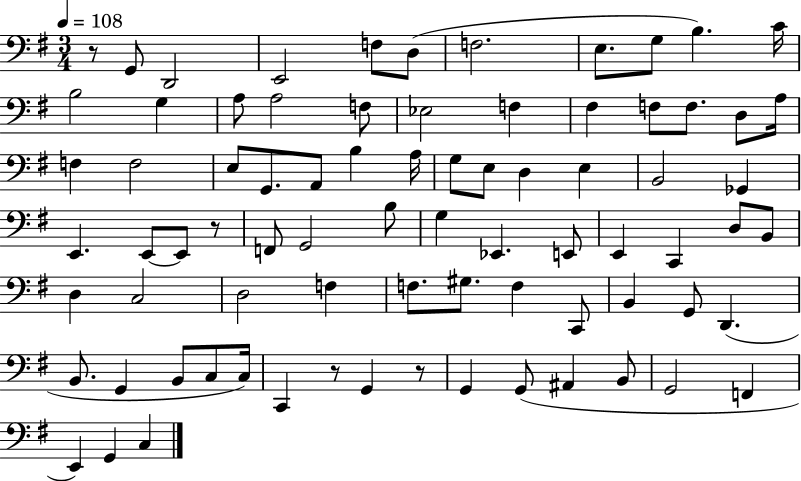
X:1
T:
M:3/4
L:1/8
Q:1/4=108
K:G clef=bass
z G,, D,,4 | E,,4 =F, (D, | =F,6 | E,3/2 G, B,3) C/2 |
B,4 G,2 | A, A,4 =F, | _E,4 =F,2 | F,2 =F, =F,3/2 D, A,/2 |
=F,2 =F,4 | E, G,,3/2 A,, B,2 A,/2 | G, E, D,2 E,2 | B,,4 _G,,2 |
E,,3 E,,- E,, z | =F,, G,,4 B, | G,2 _E,,3 =E,, | E,,2 C,,2 D, B,, |
D,2 C,4 | D,4 =F,2 | =F,3/2 ^G,3/2 =F,2 C,, | B,,2 G,, (D,,3 |
B,,3/2 G,,2 B,, C, C,/2) | C,,2 z G,,2 z | G,,2 (G,, ^A,,2 B,, | G,,4 =F,,2 |
E,,2) G,,2 C,2 |]